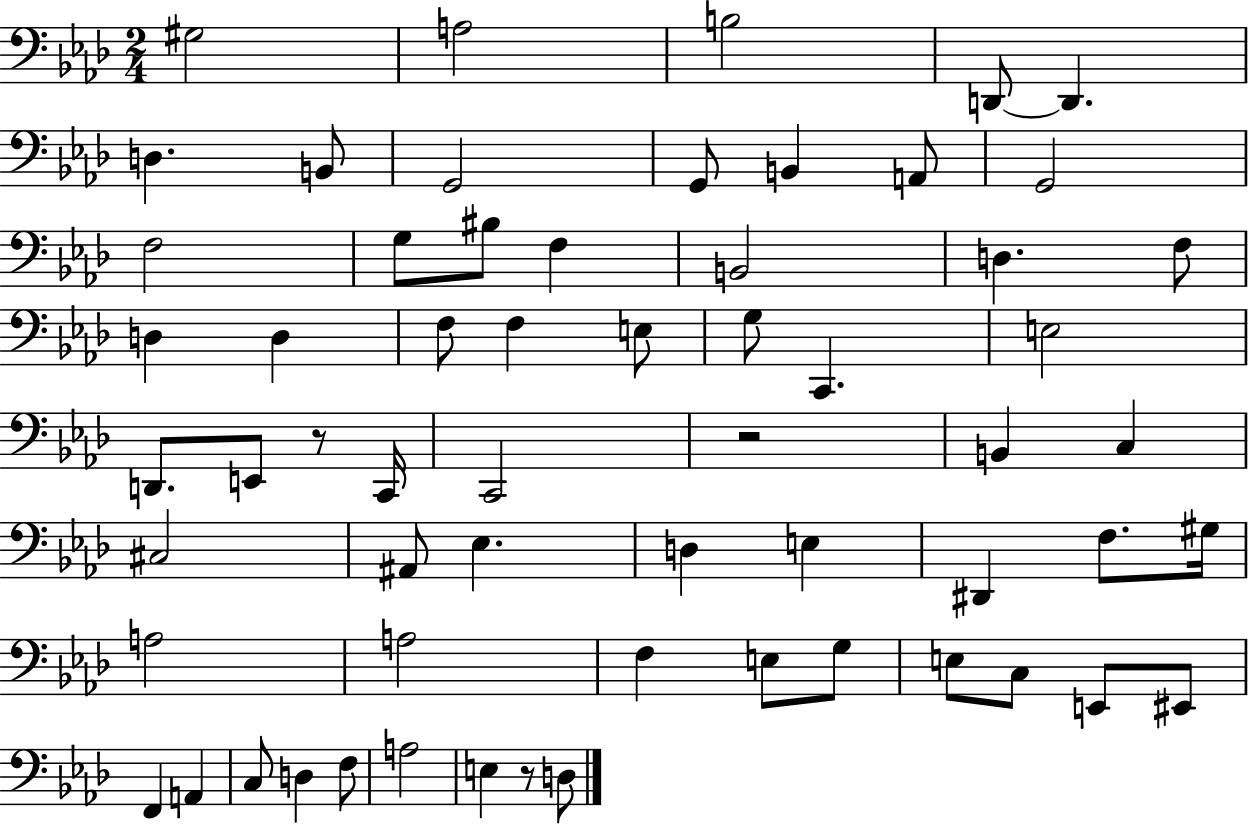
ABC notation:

X:1
T:
M:2/4
L:1/8
K:Ab clef=bass
^G,4 | =A,4 | =B,4 | =D,,- =D,,3 |
=D,3 =B,, | G,,4 | G,, =B,,2 =A,, | G,,4 |
F,4 | G, ^B, F,2 | =B,,4 | =D,3 F, |
=D,2 =D,2 | F, F,2 =E, | G, C,,3 | =E,4 |
=D,,3/2 =E,, z C,,/2 | C,,4 | z4 | =B,,2 C,2 |
^C,4 | ^A,, E,3 | =D,2 =E,2 | ^D,,2 F,3/2 ^G,/2 |
=A,4 | =A,4 | F,2 =E, G, | =E, C, =E,, ^E,, |
F,,2 =A,,2 | C, =D,2 F, | =A,4 | =E,2 z =D, |]